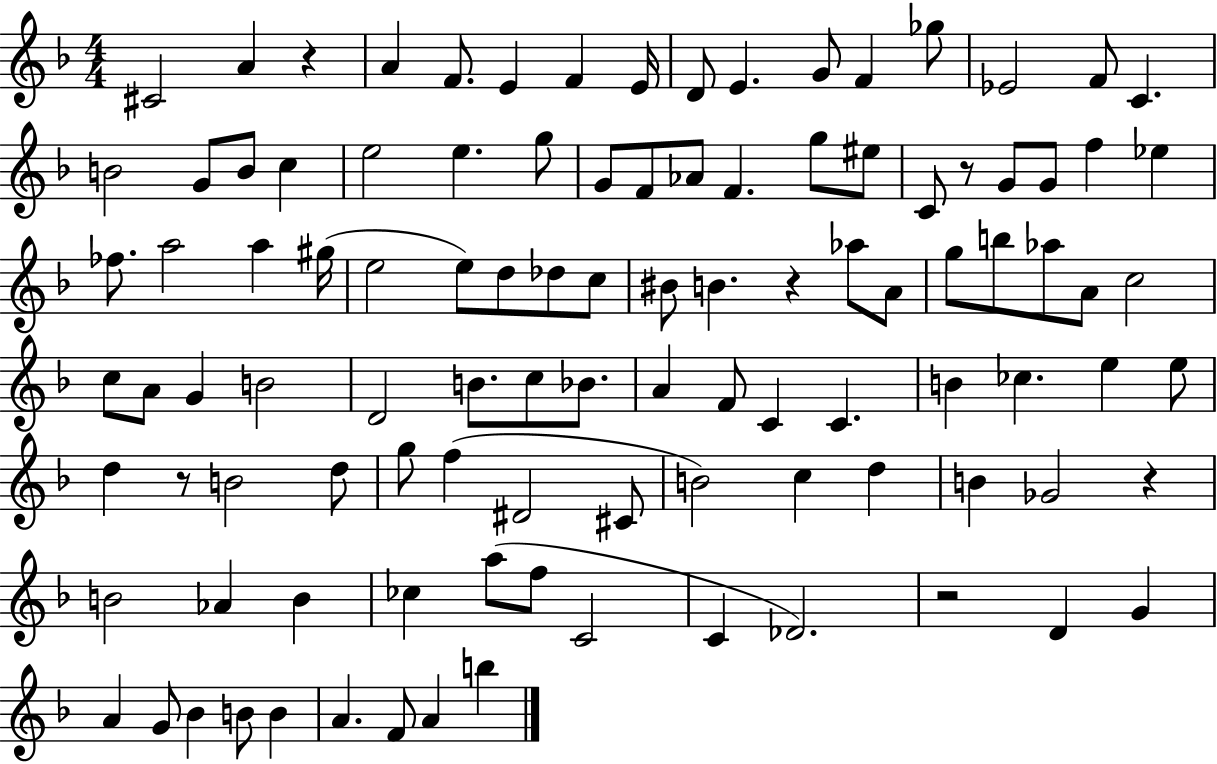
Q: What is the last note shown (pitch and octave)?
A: B5